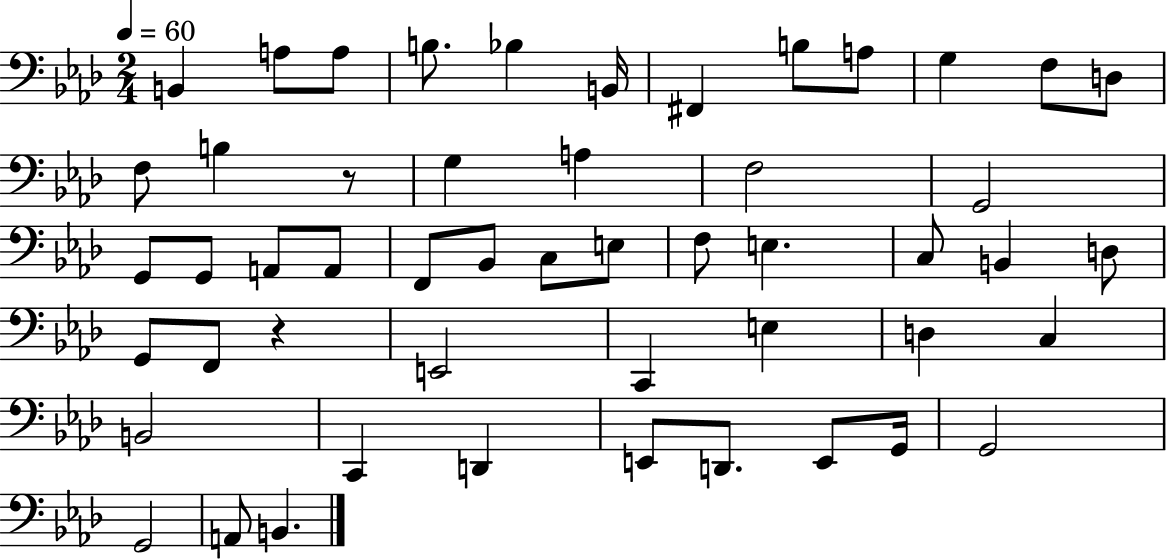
{
  \clef bass
  \numericTimeSignature
  \time 2/4
  \key aes \major
  \tempo 4 = 60
  b,4 a8 a8 | b8. bes4 b,16 | fis,4 b8 a8 | g4 f8 d8 | \break f8 b4 r8 | g4 a4 | f2 | g,2 | \break g,8 g,8 a,8 a,8 | f,8 bes,8 c8 e8 | f8 e4. | c8 b,4 d8 | \break g,8 f,8 r4 | e,2 | c,4 e4 | d4 c4 | \break b,2 | c,4 d,4 | e,8 d,8. e,8 g,16 | g,2 | \break g,2 | a,8 b,4. | \bar "|."
}